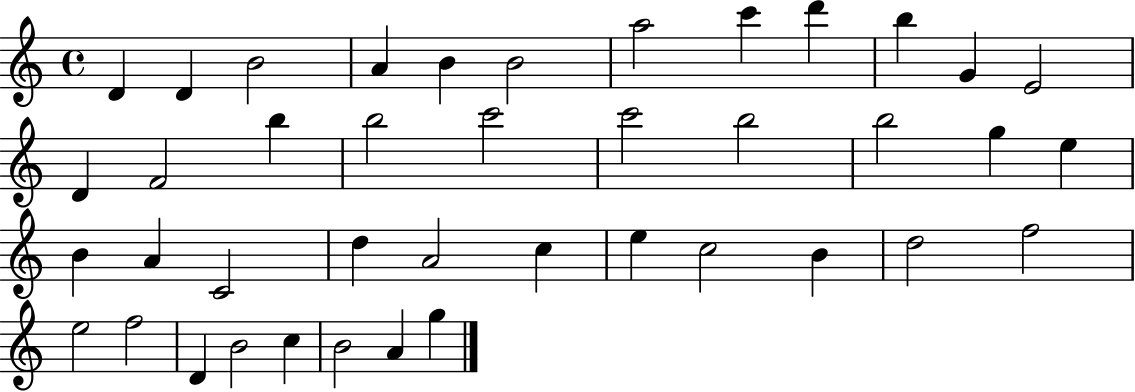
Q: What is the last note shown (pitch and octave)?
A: G5